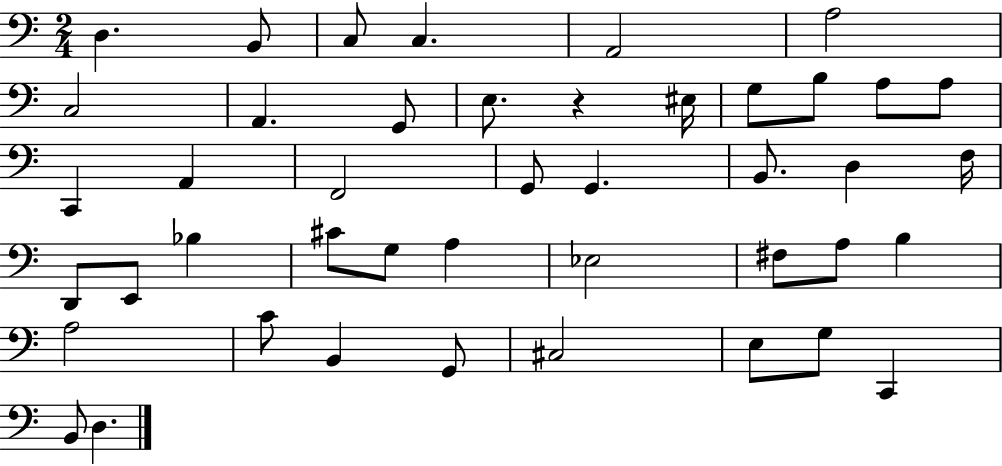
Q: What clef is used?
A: bass